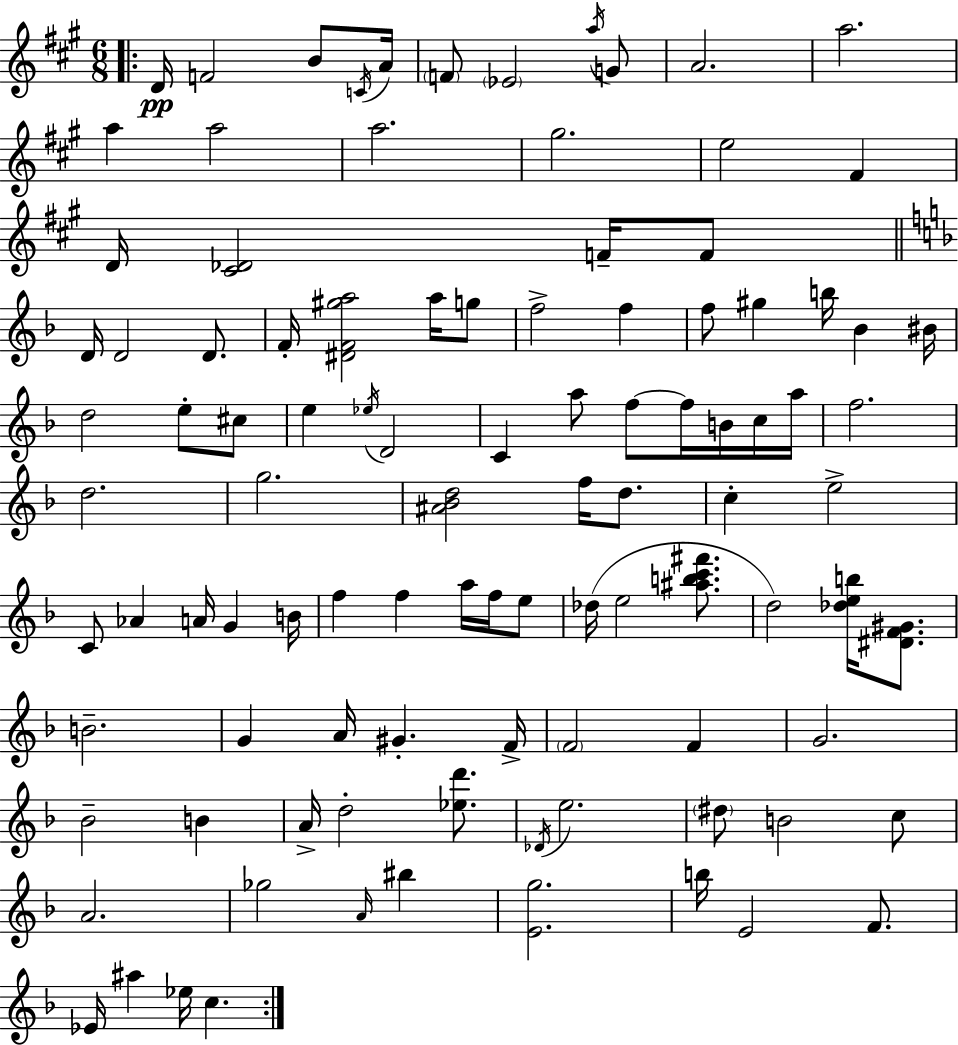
{
  \clef treble
  \numericTimeSignature
  \time 6/8
  \key a \major
  \repeat volta 2 { \bar ".|:" d'16\pp f'2 b'8 \acciaccatura { c'16 } a'16 | \parenthesize f'8 \parenthesize ees'2 \acciaccatura { a''16 } g'8 | a'2. | a''2. | \break a''4 a''2 | a''2. | gis''2. | e''2 fis'4 | \break d'16 <cis' des'>2 f'16-- f'8 | \bar "||" \break \key f \major d'16 d'2 d'8. | f'16-. <dis' f' gis'' a''>2 a''16 g''8 | f''2-> f''4 | f''8 gis''4 b''16 bes'4 bis'16 | \break d''2 e''8-. cis''8 | e''4 \acciaccatura { ees''16 } d'2 | c'4 a''8 f''8~ f''16 b'16 c''16 a''16 | f''2. | \break d''2. | g''2. | <ais' bes' d''>2 f''16 d''8. | c''4-. e''2-> | \break c'8 aes'4 a'16 g'4 b'16 | f''4 f''4 a''16 f''16 e''8 | des''16( e''2 <ais'' b'' c''' fis'''>8. | d''2) <des'' e'' b''>16 <dis' f' gis'>8. | \break b'2.-- | g'4 a'16 gis'4.-. f'16-> | \parenthesize f'2 f'4 | g'2. | \break bes'2-- b'4 | a'16-> d''2-. <ees'' d'''>8. | \acciaccatura { des'16 } e''2. | \parenthesize dis''8 b'2 c''8 | \break a'2. | ges''2 \grace { a'16 } bis''4 | <e' g''>2. | b''16 e'2 f'8. | \break ees'16 ais''4 ees''16 c''4. | }
}